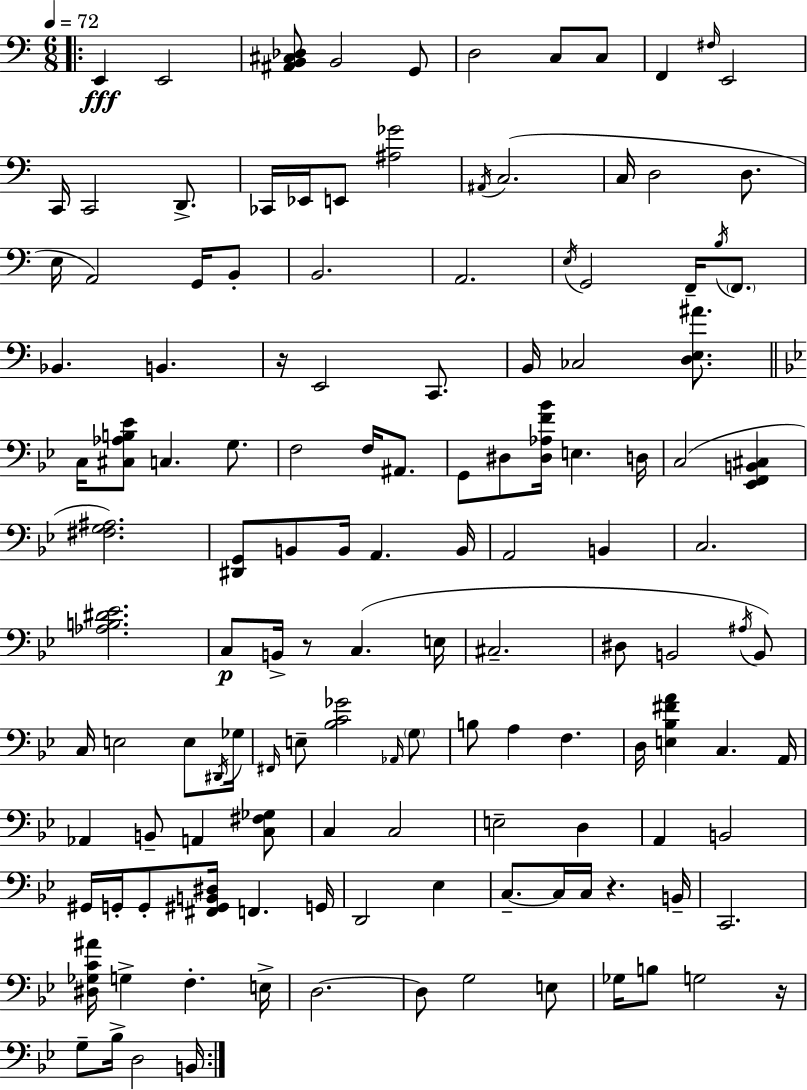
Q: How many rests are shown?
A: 4